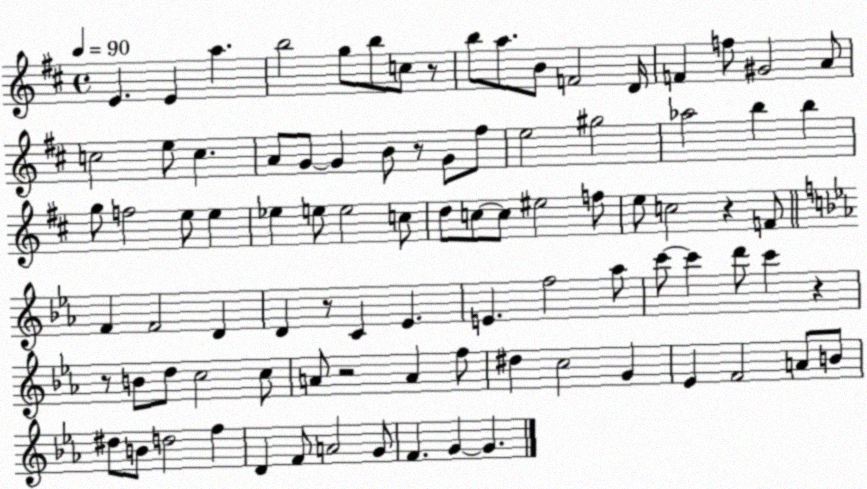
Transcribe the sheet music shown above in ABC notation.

X:1
T:
M:C
L:1/8
Q:1/4=90
K:D
E3 E2 a3 | b4 g b =c z | b a3/2 B =F4 D/2 | =F2 =f ^G4 A |
=c4 e =c3 | A G- G2 B z G f | e4 ^g4 | _a4 b2 b2 |
g =f4 e e2 | _e2 =e =e4 =c | d =c- =c ^e4 =f | e =c4 z2 =F ||
K:Eb
F2 F4 D2 | D2 z C2 E3 | =E3 f4 a | c'- c'2 d' c'2 z2 |
z =B d c4 c | =A z4 =A2 f | ^d2 c4 G2 | E2 F4 =A =B |
^d =B =d4 f2 | D2 F =A4 G | F3 G2- G3 |]